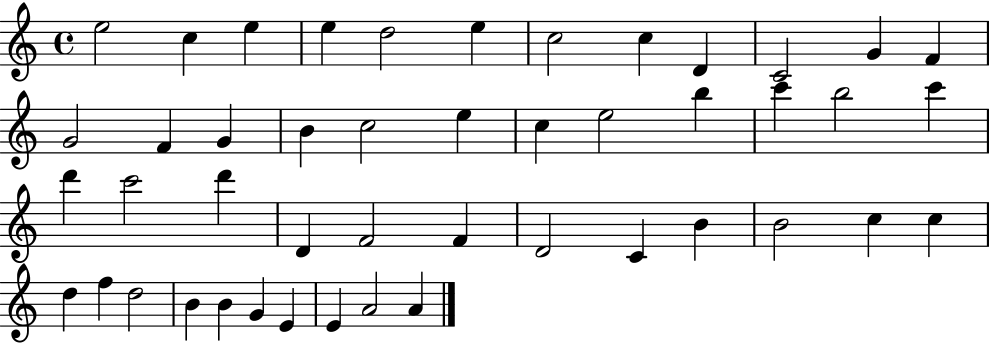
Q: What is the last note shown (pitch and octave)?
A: A4